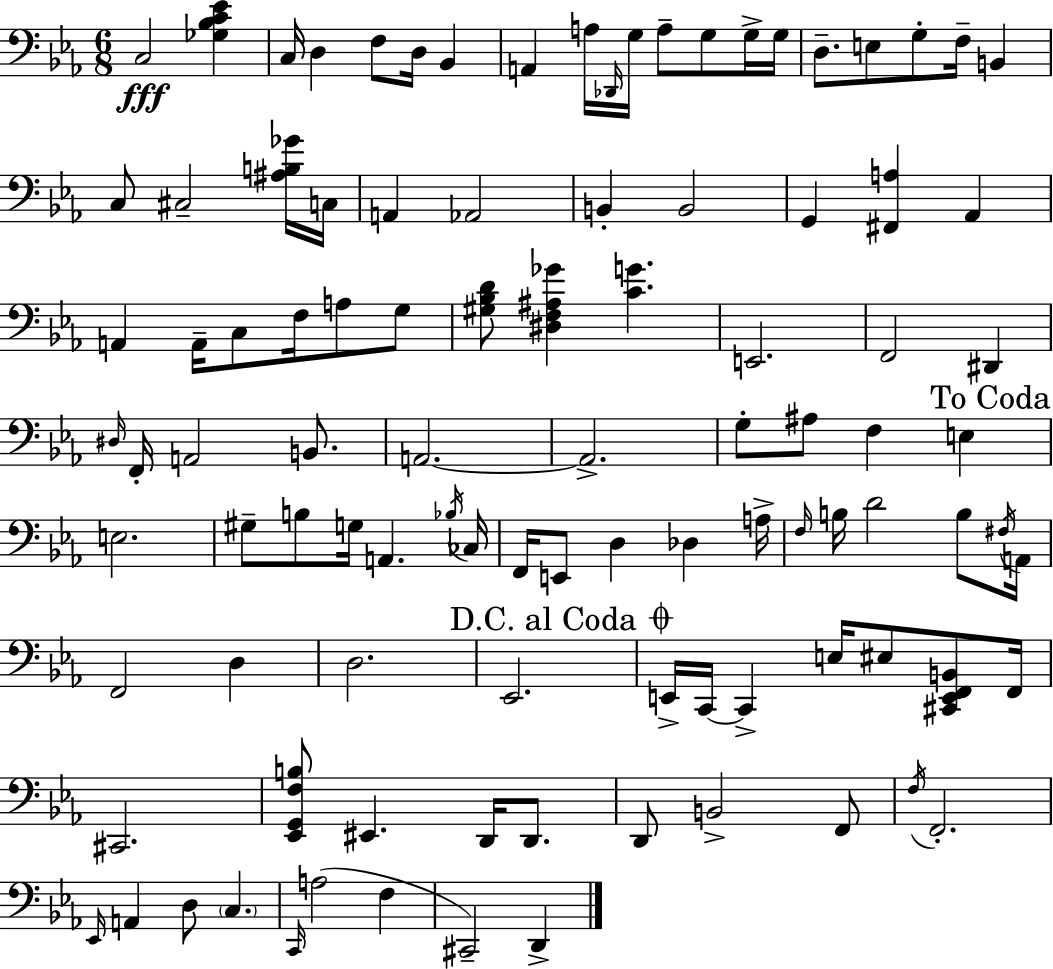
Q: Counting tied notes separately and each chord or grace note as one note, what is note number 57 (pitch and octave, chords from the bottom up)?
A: G3